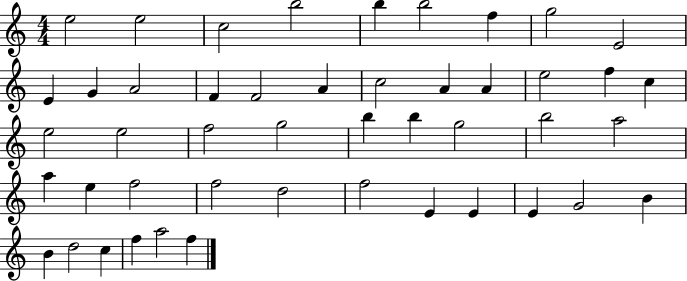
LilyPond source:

{
  \clef treble
  \numericTimeSignature
  \time 4/4
  \key c \major
  e''2 e''2 | c''2 b''2 | b''4 b''2 f''4 | g''2 e'2 | \break e'4 g'4 a'2 | f'4 f'2 a'4 | c''2 a'4 a'4 | e''2 f''4 c''4 | \break e''2 e''2 | f''2 g''2 | b''4 b''4 g''2 | b''2 a''2 | \break a''4 e''4 f''2 | f''2 d''2 | f''2 e'4 e'4 | e'4 g'2 b'4 | \break b'4 d''2 c''4 | f''4 a''2 f''4 | \bar "|."
}